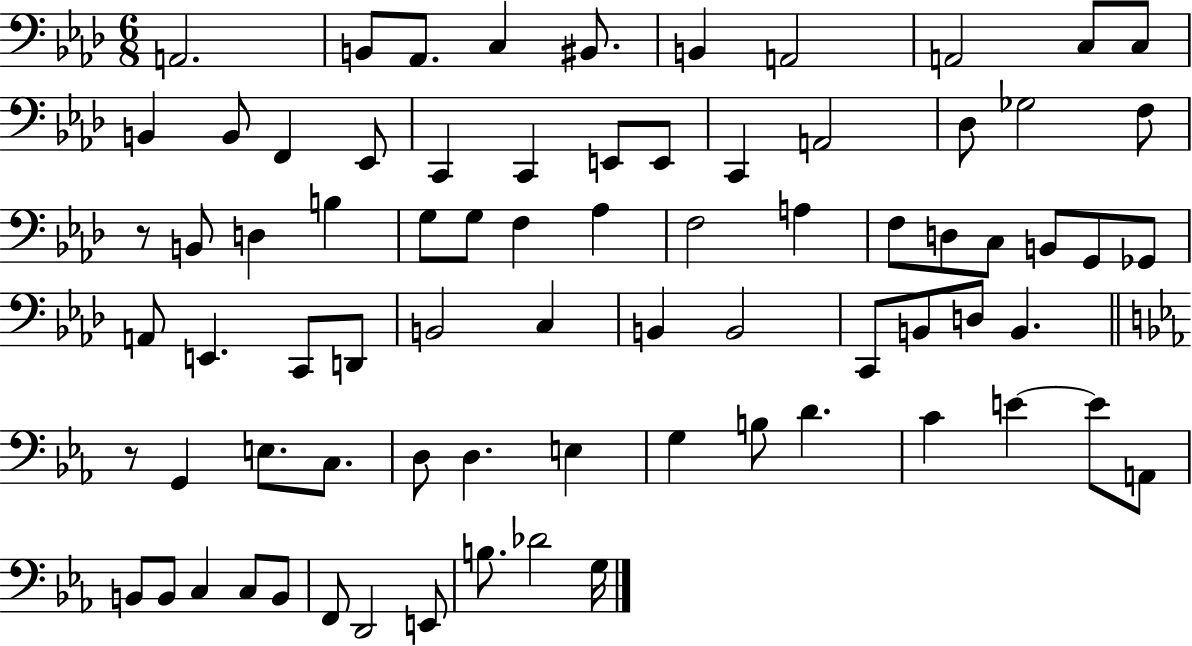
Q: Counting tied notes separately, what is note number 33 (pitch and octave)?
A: F3